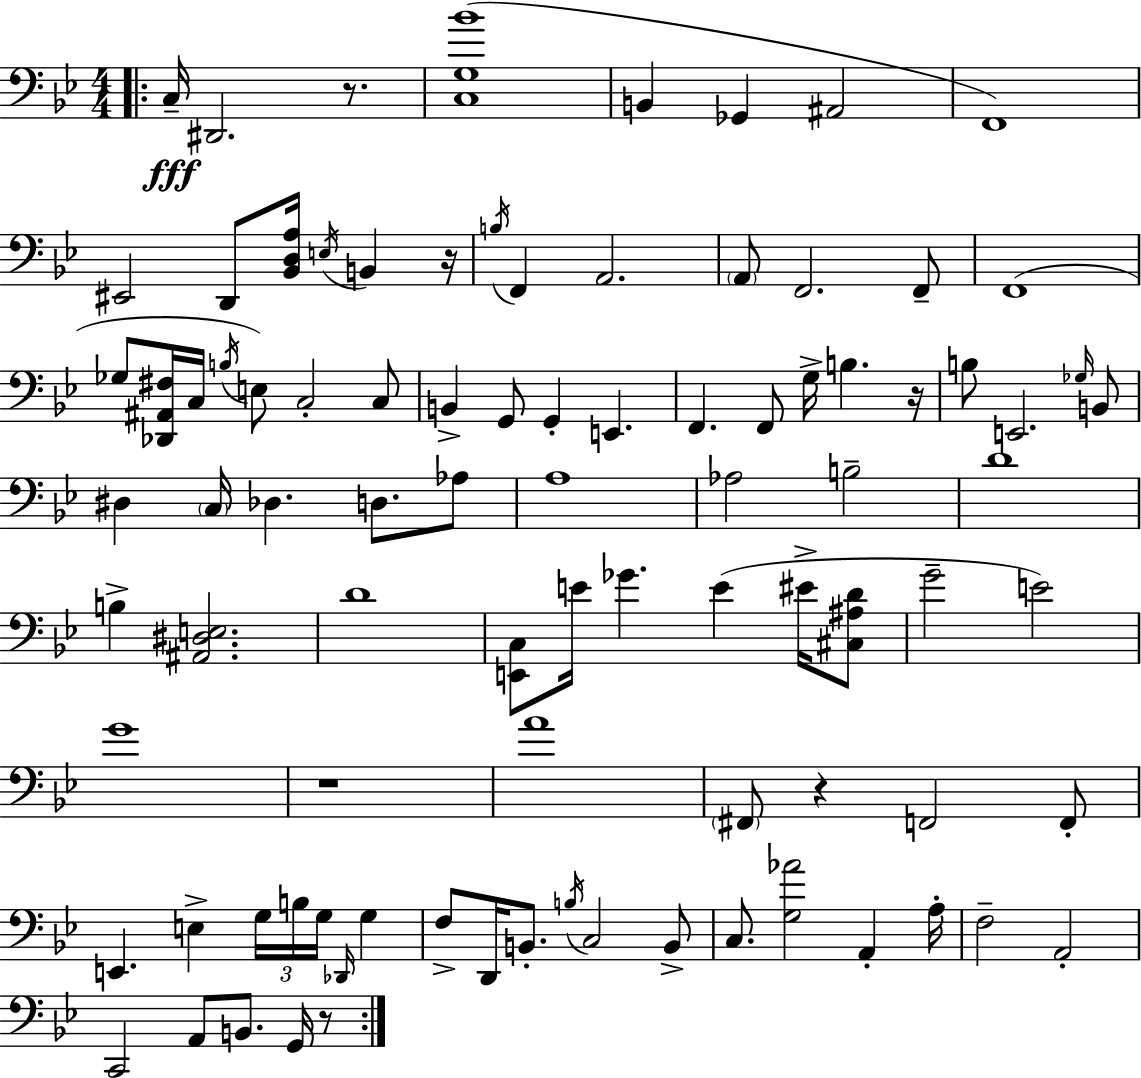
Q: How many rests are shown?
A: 6